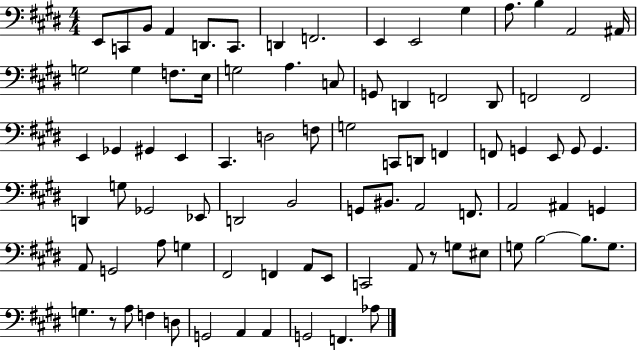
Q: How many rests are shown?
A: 2